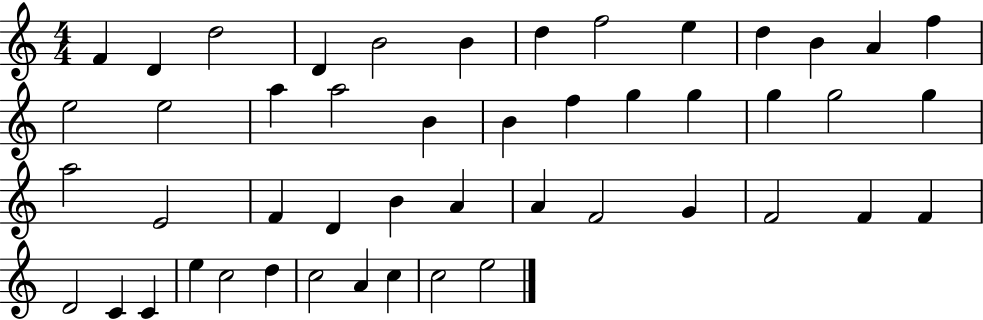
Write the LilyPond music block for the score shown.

{
  \clef treble
  \numericTimeSignature
  \time 4/4
  \key c \major
  f'4 d'4 d''2 | d'4 b'2 b'4 | d''4 f''2 e''4 | d''4 b'4 a'4 f''4 | \break e''2 e''2 | a''4 a''2 b'4 | b'4 f''4 g''4 g''4 | g''4 g''2 g''4 | \break a''2 e'2 | f'4 d'4 b'4 a'4 | a'4 f'2 g'4 | f'2 f'4 f'4 | \break d'2 c'4 c'4 | e''4 c''2 d''4 | c''2 a'4 c''4 | c''2 e''2 | \break \bar "|."
}